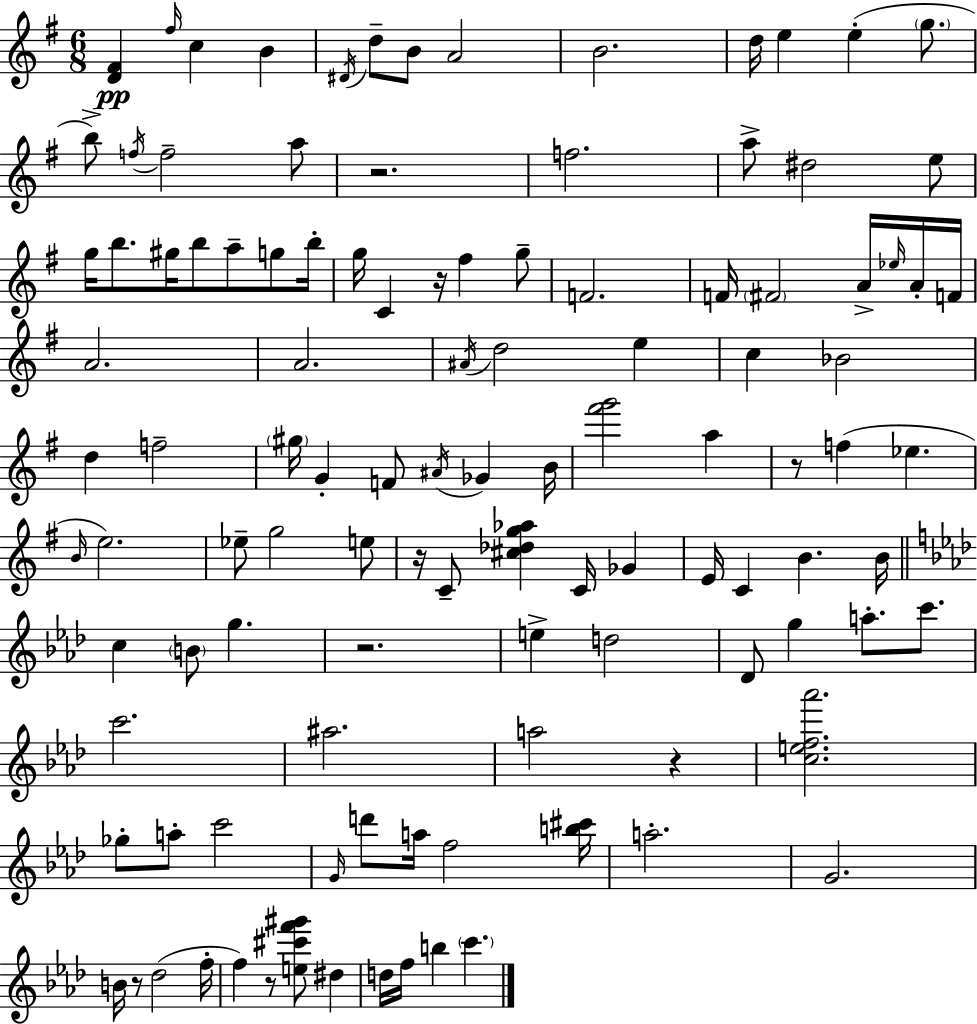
[D4,F#4]/q {F#5/s} C5/q B4/q {D#4/s} D5/e B4/e A4/h B4/h. D5/s E5/q E5/q G5/e. B5/e {F5/s} F5/h A5/e R/h. F5/h. A5/e D#5/h E5/e G5/s B5/e. G#5/s B5/e A5/e G5/e B5/s G5/s C4/q R/s F#5/q G5/e F4/h. F4/s F#4/h A4/s {Eb5/s} A4/s F4/s A4/h. A4/h. {A#4/s} D5/h E5/q C5/q Bb4/h D5/q F5/h G#5/s G4/q F4/e {A#4/s} Gb4/q B4/s [F#6,G6]/h A5/q R/e F5/q Eb5/q. {B4/s} E5/h. Eb5/e G5/h E5/e R/s C4/e [C#5,Db5,G5,Ab5]/q C4/s Gb4/q E4/s C4/q B4/q. B4/s C5/q B4/e G5/q. R/h. E5/q D5/h Db4/e G5/q A5/e. C6/e. C6/h. A#5/h. A5/h R/q [C5,E5,F5,Ab6]/h. Gb5/e A5/e C6/h {G4/s} D6/e A5/s F5/h [B5,C#6]/s A5/h. G4/h. B4/s R/e Db5/h F5/s F5/q R/e [E5,C#6,F6,G#6]/e D#5/q D5/s F5/s B5/q C6/q.